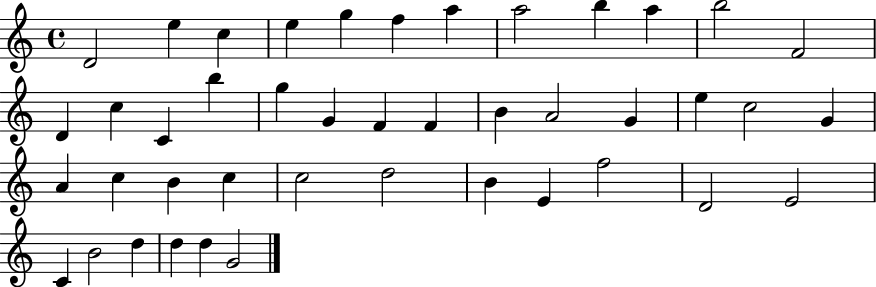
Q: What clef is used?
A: treble